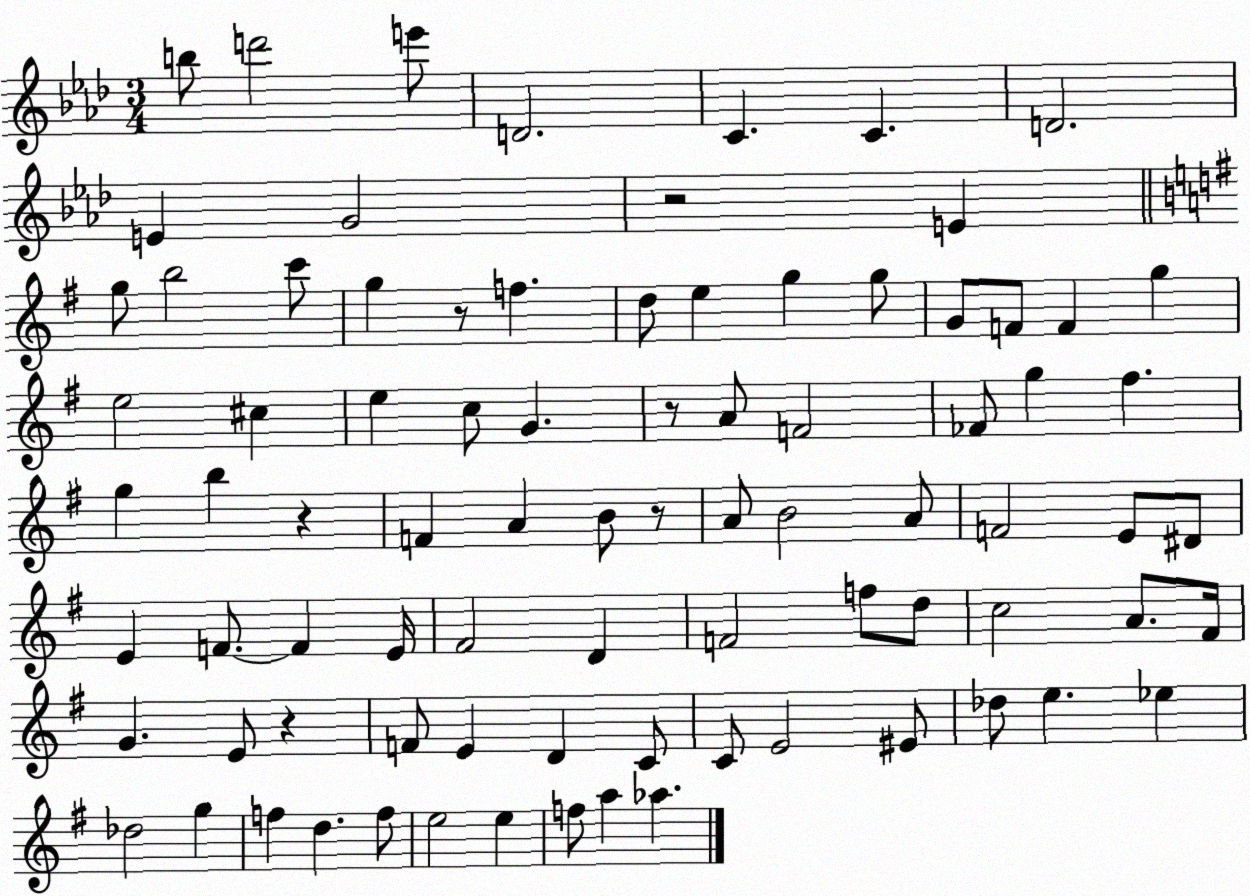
X:1
T:
M:3/4
L:1/8
K:Ab
=b =d'4 =e' | =D6 | C3 C3 | =D6 |
=E2 G4 | z4 =E2 ||
K:Em
g b4 c' | g2 z =f3 | d e2 g2 g | G =F =F2 g2 |
e4 ^c2 | e2 c G3 | z A =F4 | _F g2 ^f3 |
g2 b2 z2 | =F2 A2 B z | A B4 A | =F4 E ^D |
E2 =F3/2- =F2 E/2 | F4 D2 | =F4 =f d | c4 A3/2 F/2 |
G3 E z2 | =F E2 D2 C | C E4 ^E | _d e3 _e2 |
_d4 g2 | =f2 d3 =f | e4 e2 | =f a2 _a3 |]